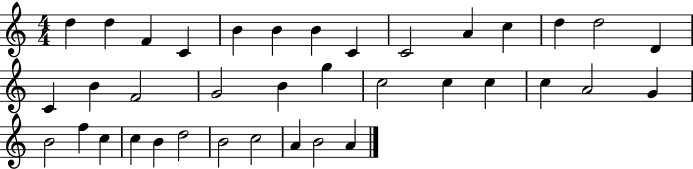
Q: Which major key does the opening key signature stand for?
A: C major